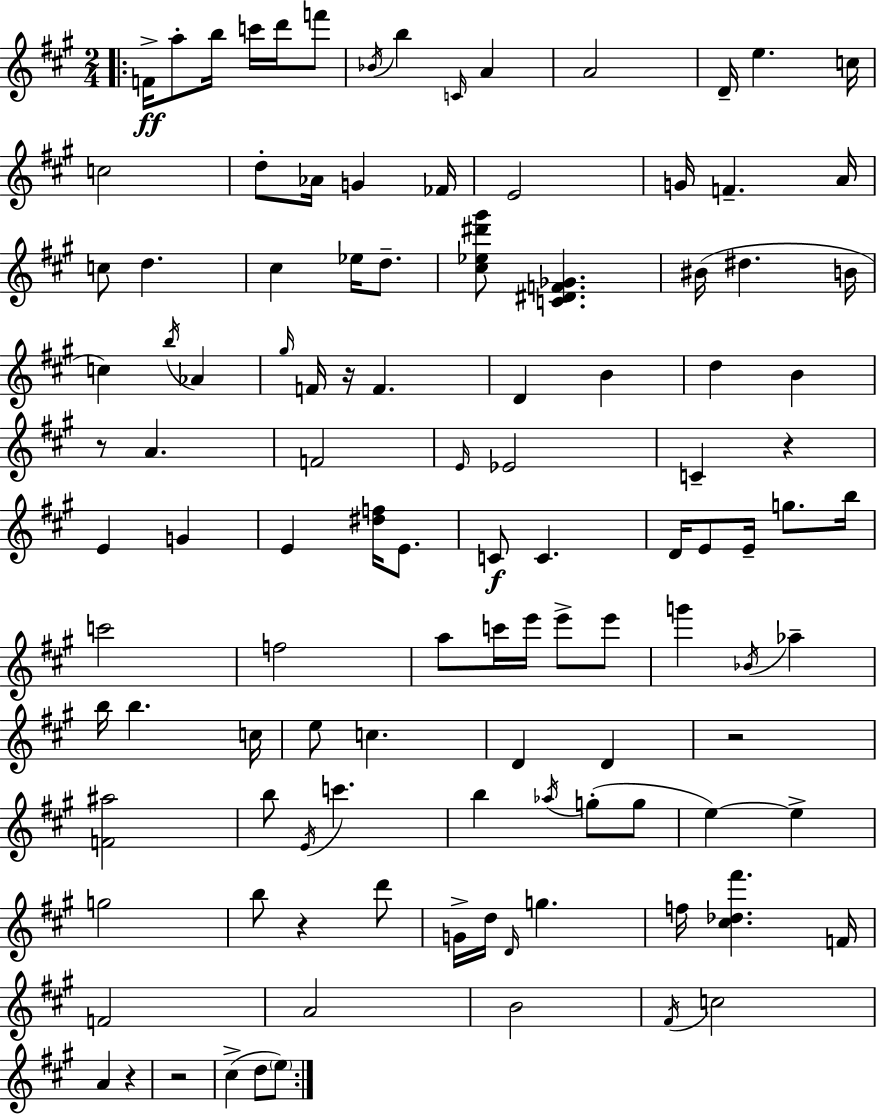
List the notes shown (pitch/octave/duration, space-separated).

F4/s A5/e B5/s C6/s D6/s F6/e {Bb4/s} B5/q {C4/s} A4/q A4/h D4/s E5/q. C5/s C5/h D5/e Ab4/s G4/q Fb4/s E4/h G4/s F4/q. A4/s C5/e D5/q. C#5/q Eb5/s D5/e. [C#5,Eb5,D#6,G#6]/e [C4,D#4,F4,Gb4]/q. B#4/s D#5/q. B4/s C5/q {B5/s} Ab4/q {G#5/s} F4/s R/s F4/q. D4/q B4/q D5/q B4/q R/e A4/q. F4/h {E4/s} Eb4/h C4/q R/q E4/q G4/q E4/q [D#5,F5]/s E4/e. C4/e C4/q. D4/s E4/e E4/s G5/e. B5/s C6/h F5/h A5/e C6/s E6/s E6/e E6/e G6/q {Bb4/s} Ab5/q B5/s B5/q. C5/s E5/e C5/q. D4/q D4/q R/h [F4,A#5]/h B5/e {E4/s} C6/q. B5/q {Ab5/s} G5/e G5/e E5/q E5/q G5/h B5/e R/q D6/e G4/s D5/s {D4/s} G5/q. F5/s [C#5,Db5,F#6]/q. F4/s F4/h A4/h B4/h {F#4/s} C5/h A4/q R/q R/h C#5/q D5/e E5/e